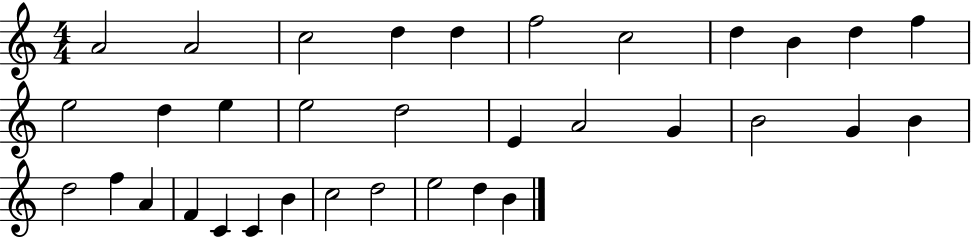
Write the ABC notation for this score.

X:1
T:
M:4/4
L:1/8
K:C
A4 A4 | c4 d2 d2 | f4 c4 | d2 B2 d2 f2 |
e4 d2 e2 | e4 d4 | E2 A4 G2 | B4 G2 B2 |
d4 f2 A2 | F2 C2 C2 B2 | c4 d4 | e4 d2 B2 |]